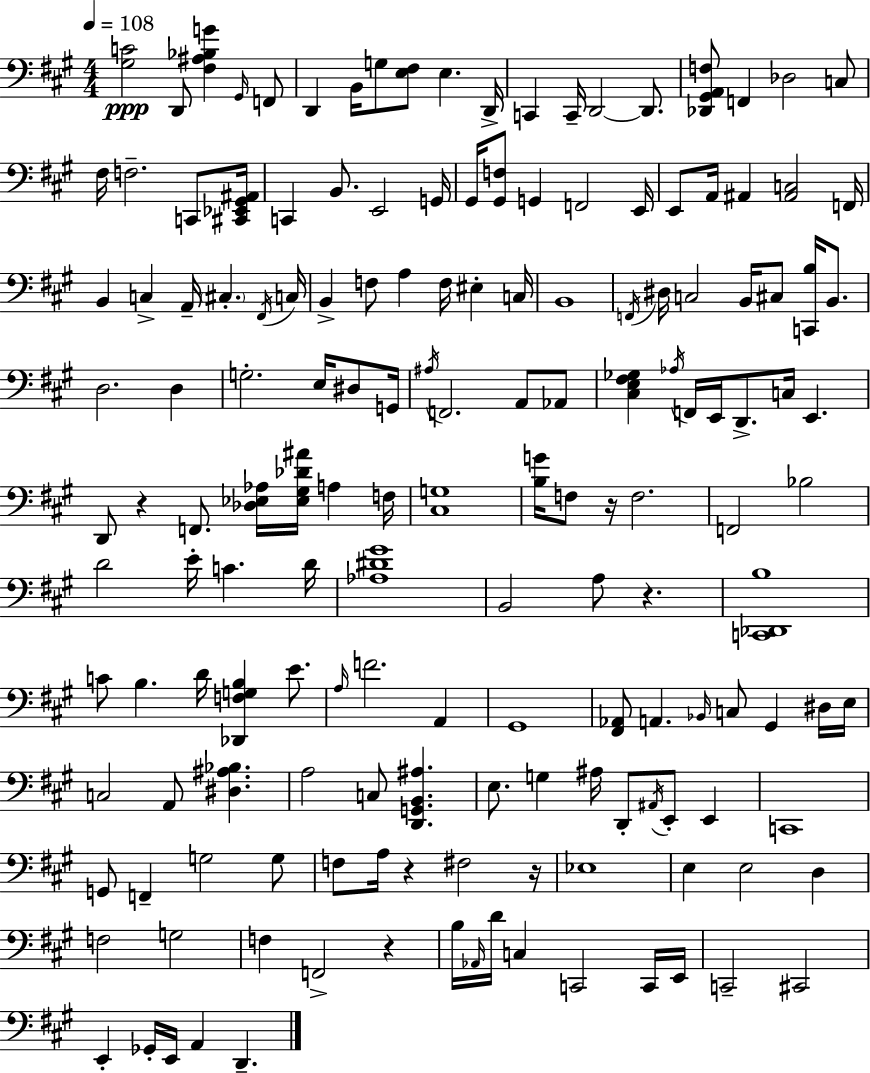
{
  \clef bass
  \numericTimeSignature
  \time 4/4
  \key a \major
  \tempo 4 = 108
  <gis c'>2\ppp d,8 <fis ais bes g'>4 \grace { gis,16 } f,8 | d,4 b,16 g8 <e fis>8 e4. d,16-> | c,4 c,16-- d,2~ d,8. | <des, gis, a, f>8 f,4 des2 c8 | \break fis16 f2.-- c,8 <cis, ees, gis, ais,>16 | c,4 b,8. e,2 g,16 | gis,16 <gis, f>8 g,4 f,2 e,16 | e,8 a,16 ais,4 <ais, c>2 f,16 | \break b,4 c4-> a,16-- \parenthesize cis4.-. \acciaccatura { fis,16 } c16 | b,4-> f8 a4 f16 eis4-. c16 | b,1 | \acciaccatura { f,16 } dis16 c2 b,16 cis8 <c, b>16 b,8. | \break d2. d4 | g2.-. e16 dis8 g,16 | \acciaccatura { ais16 } f,2. a,8 aes,8 | <cis e fis ges>4 \acciaccatura { aes16 } f,16 e,16 d,8.-> c16 e,4. | \break d,8 r4 f,8. <des ees aes>16 <ees gis des' ais'>16 a4 f16 | <cis g>1 | <b g'>16 f8 r16 f2. | f,2 bes2 | \break d'2 e'16-. c'4. d'16 | <aes dis' gis'>1 | b,2 a8 r4. | <c, des, b>1 | \break c'8 b4. d'16 <des, f g b>4 e'8. | \grace { a16 } f'2. a,4 | gis,1 | <fis, aes,>8 a,4. \grace { bes,16 } c8 gis,4 dis16 e16 | \break c2 a,8 <dis ais bes>4. | a2 c8 <d, g, b, ais>4. | e8. g4 ais16 d,8-. \acciaccatura { ais,16 } e,8-. e,4 | c,1 | \break g,8 f,4-- g2 g8 | f8 a16 r4 fis2 r16 | ees1 | e4 e2 d4 | \break f2 g2 | f4 f,2-> r4 | b16 \grace { aes,16 } d'16 c4 c,2 c,16 e,16 | c,2-- cis,2 | \break e,4-. ges,16-. e,16 a,4 d,4.-- | \bar "|."
}